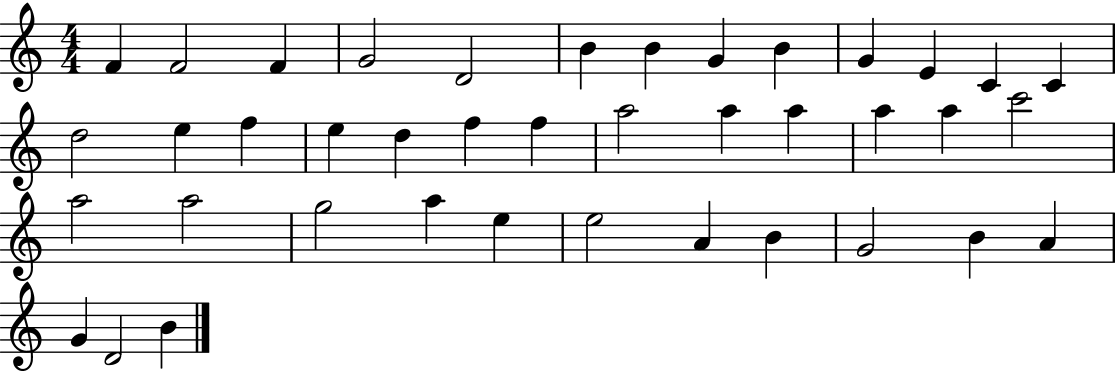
{
  \clef treble
  \numericTimeSignature
  \time 4/4
  \key c \major
  f'4 f'2 f'4 | g'2 d'2 | b'4 b'4 g'4 b'4 | g'4 e'4 c'4 c'4 | \break d''2 e''4 f''4 | e''4 d''4 f''4 f''4 | a''2 a''4 a''4 | a''4 a''4 c'''2 | \break a''2 a''2 | g''2 a''4 e''4 | e''2 a'4 b'4 | g'2 b'4 a'4 | \break g'4 d'2 b'4 | \bar "|."
}